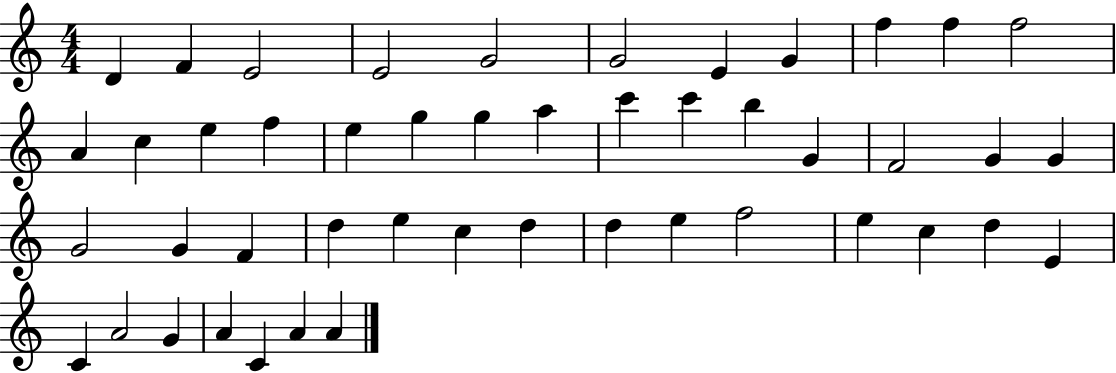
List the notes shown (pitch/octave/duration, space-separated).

D4/q F4/q E4/h E4/h G4/h G4/h E4/q G4/q F5/q F5/q F5/h A4/q C5/q E5/q F5/q E5/q G5/q G5/q A5/q C6/q C6/q B5/q G4/q F4/h G4/q G4/q G4/h G4/q F4/q D5/q E5/q C5/q D5/q D5/q E5/q F5/h E5/q C5/q D5/q E4/q C4/q A4/h G4/q A4/q C4/q A4/q A4/q